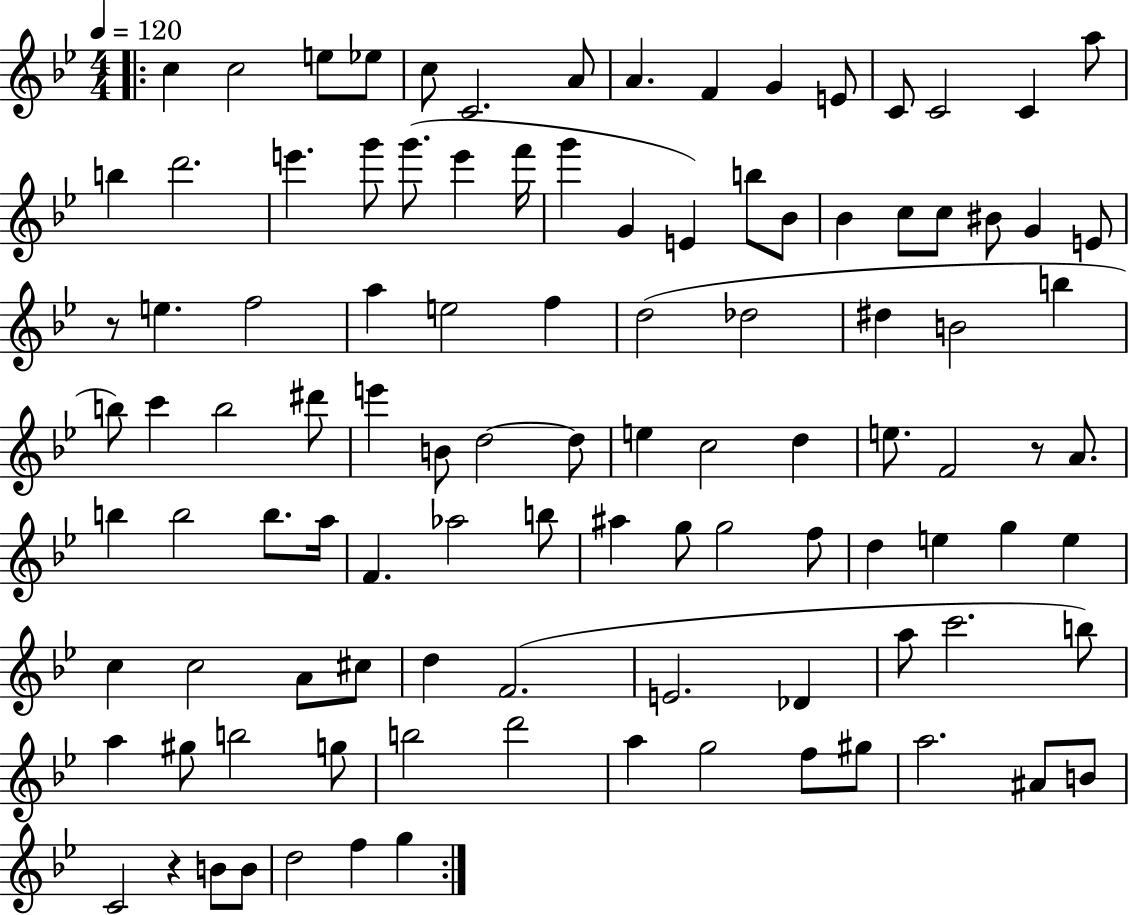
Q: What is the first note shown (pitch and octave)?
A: C5